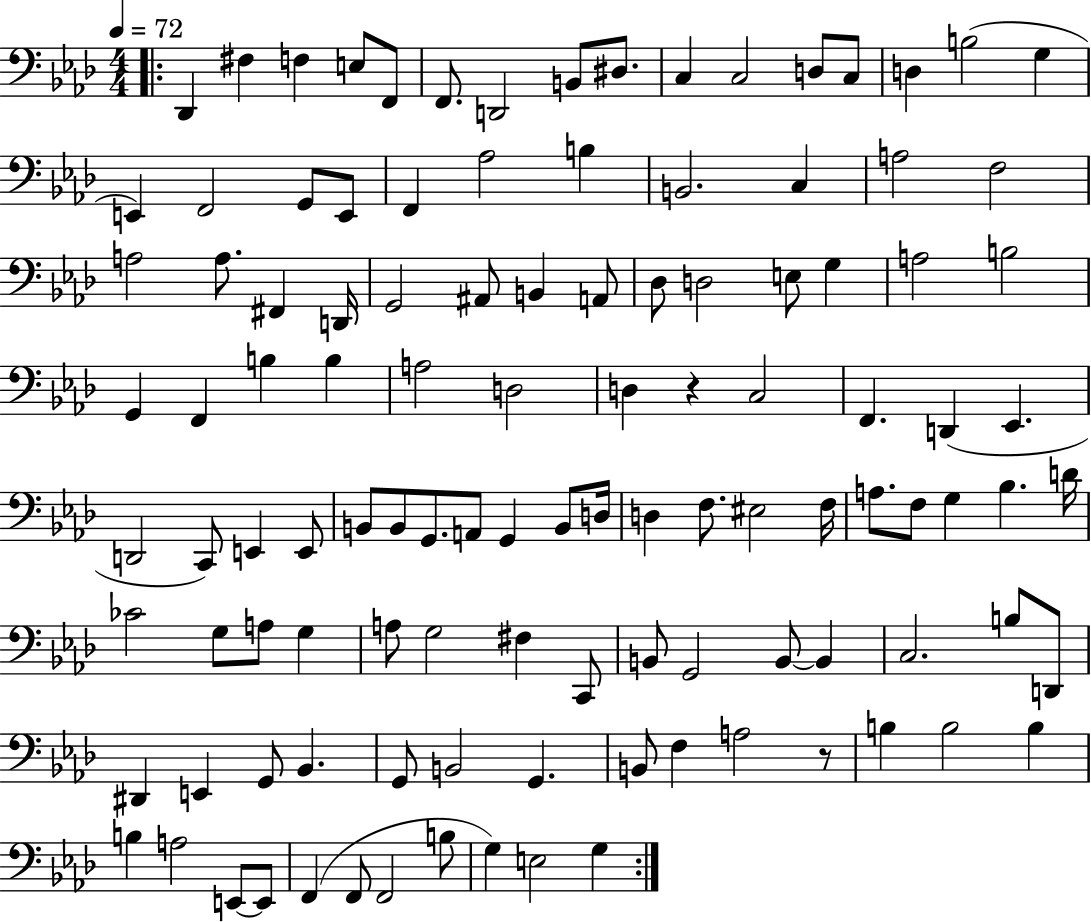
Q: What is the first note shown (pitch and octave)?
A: Db2